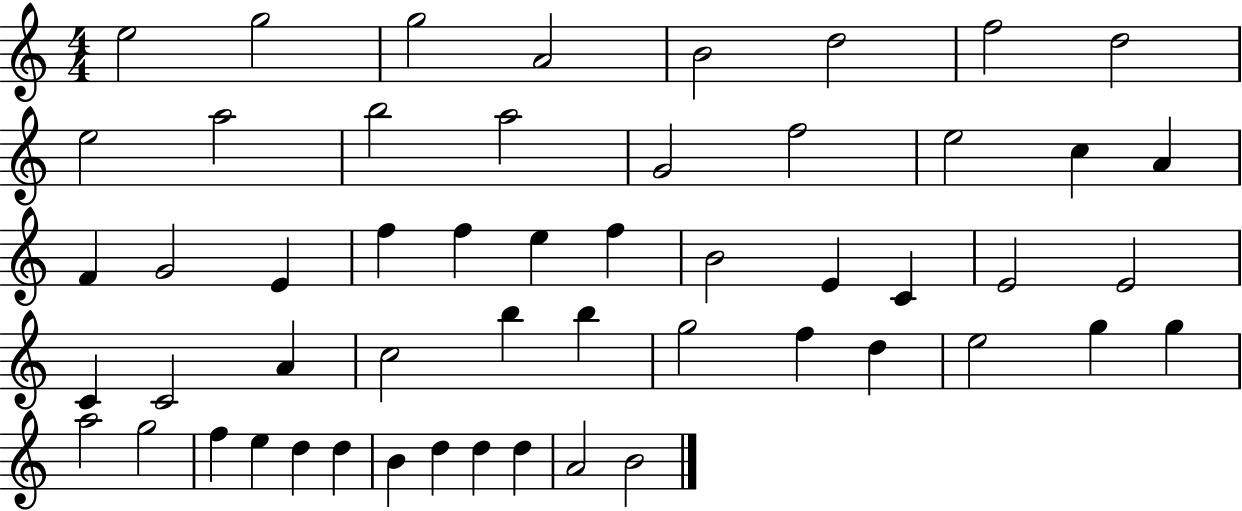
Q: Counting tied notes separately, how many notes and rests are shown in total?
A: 53